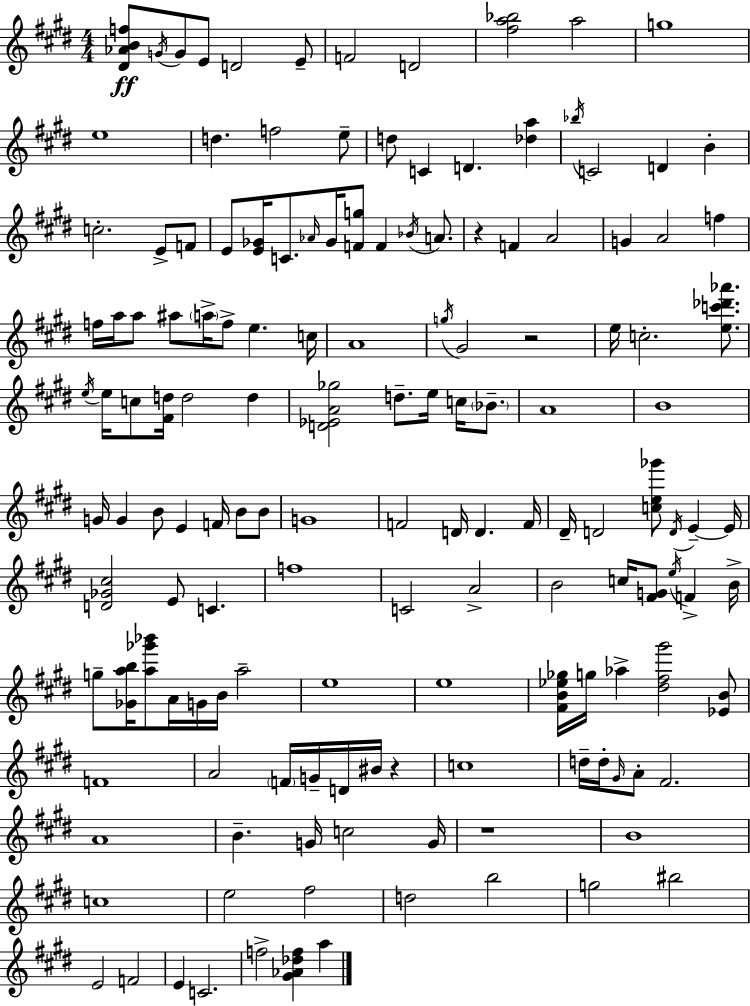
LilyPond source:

{
  \clef treble
  \numericTimeSignature
  \time 4/4
  \key e \major
  <dis' aes' b' f''>8\ff \acciaccatura { g'16 } g'8 e'8 d'2 e'8-- | f'2 d'2 | <fis'' a'' bes''>2 a''2 | g''1 | \break e''1 | d''4. f''2 e''8-- | d''8 c'4 d'4. <des'' a''>4 | \acciaccatura { bes''16 } c'2 d'4 b'4-. | \break c''2.-. e'8-> f'8 | e'8 <e' ges'>16 c'8. \grace { aes'16 } ges'16 <f' g''>8 f'4 \acciaccatura { bes'16 } a'8. | r4 f'4 a'2 | g'4 a'2 f''4 | \break f''16 a''16 a''8 ais''8 \parenthesize a''16-> f''8-> e''4. c''16 | a'1 | \acciaccatura { g''16 } gis'2 r2 | e''16 c''2.-. <e'' c''' des''' aes'''>8. | \break \acciaccatura { e''16 } e''16 c''8 <fis' d''>16 d''2 d''4 | <d' ees' a' ges''>2 d''8.-- e''16 c''16 \parenthesize bes'8.-- | a'1 | b'1 | \break g'16 g'4 b'8 e'4 f'16 b'8 b'8 | g'1 | f'2 d'16 d'4. f'16 | dis'16-- d'2 <c'' e'' ges'''>8 \acciaccatura { d'16 } e'4--~ e'16 | \break <d' ges' cis''>2 e'8 c'4. | f''1 | c'2 a'2-> | b'2 c''16 <fis' g'>8 \acciaccatura { e''16 } f'4-> b'16-> | \break g''8-- <ges' a'' b''>16 <a'' ges''' bes'''>8 a'16 g'16 b'16 a''2-- | e''1 | e''1 | <fis' b' ees'' ges''>16 g''16 aes''4-> <dis'' fis'' gis'''>2 <ees' b'>8 | \break f'1 | a'2 \parenthesize f'16 g'16-- d'16 bis'16 r4 | c''1 | d''16-- d''16-. \grace { gis'16 } a'8-. fis'2. | \break a'1 | b'4.-- g'16 c''2 g'16 | r1 | b'1 | \break c''1 | e''2 fis''2 | d''2 b''2 | g''2 bis''2 | \break e'2 f'2 | e'4 c'2. | f''2-> <gis' aes' des'' f''>4 a''4 | \bar "|."
}